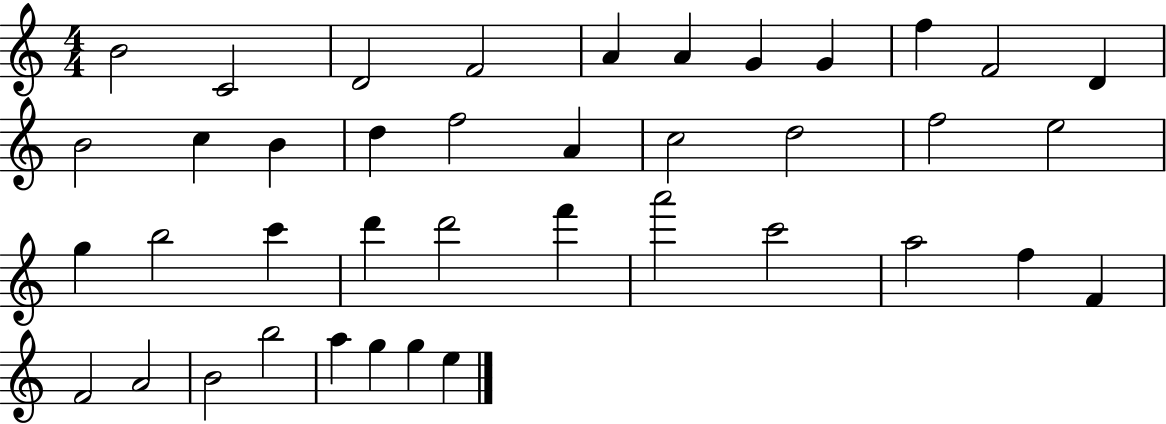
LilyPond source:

{
  \clef treble
  \numericTimeSignature
  \time 4/4
  \key c \major
  b'2 c'2 | d'2 f'2 | a'4 a'4 g'4 g'4 | f''4 f'2 d'4 | \break b'2 c''4 b'4 | d''4 f''2 a'4 | c''2 d''2 | f''2 e''2 | \break g''4 b''2 c'''4 | d'''4 d'''2 f'''4 | a'''2 c'''2 | a''2 f''4 f'4 | \break f'2 a'2 | b'2 b''2 | a''4 g''4 g''4 e''4 | \bar "|."
}